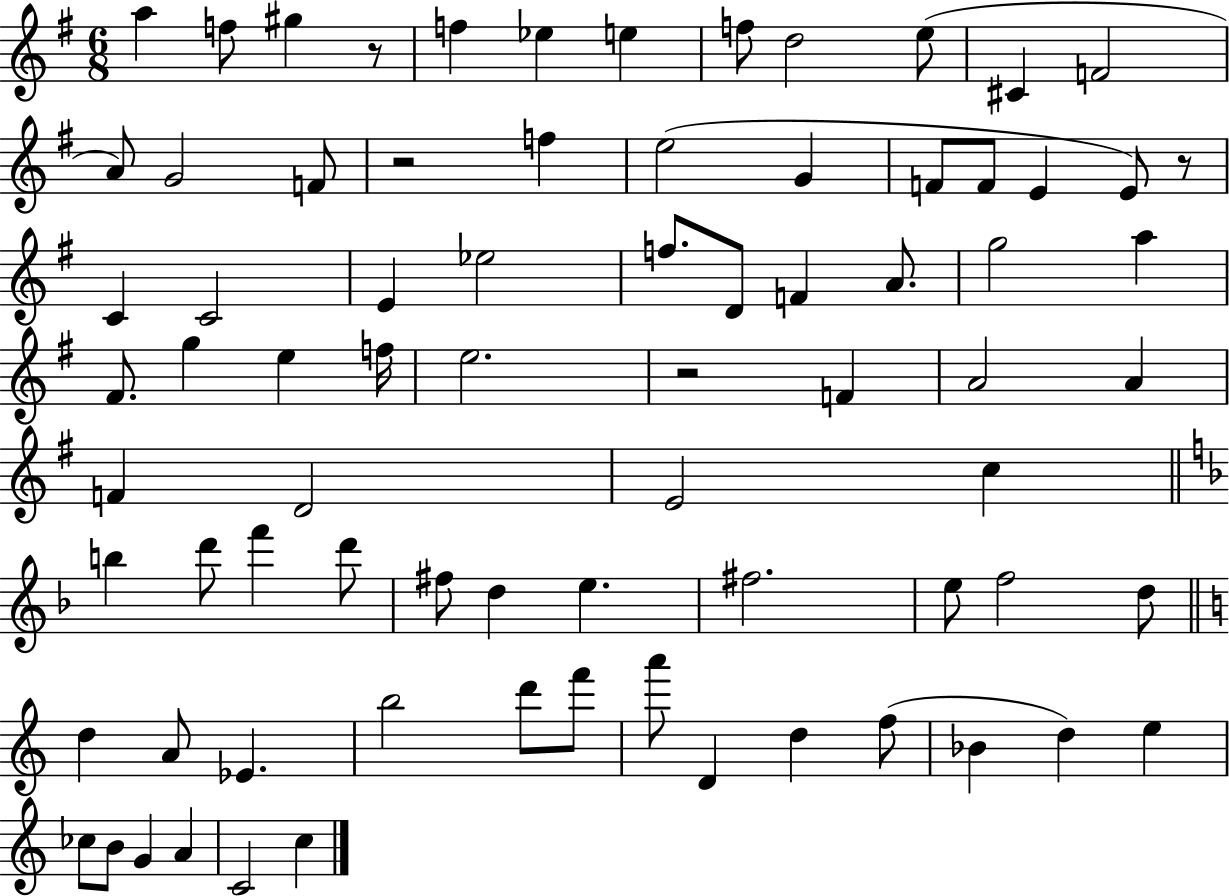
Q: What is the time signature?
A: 6/8